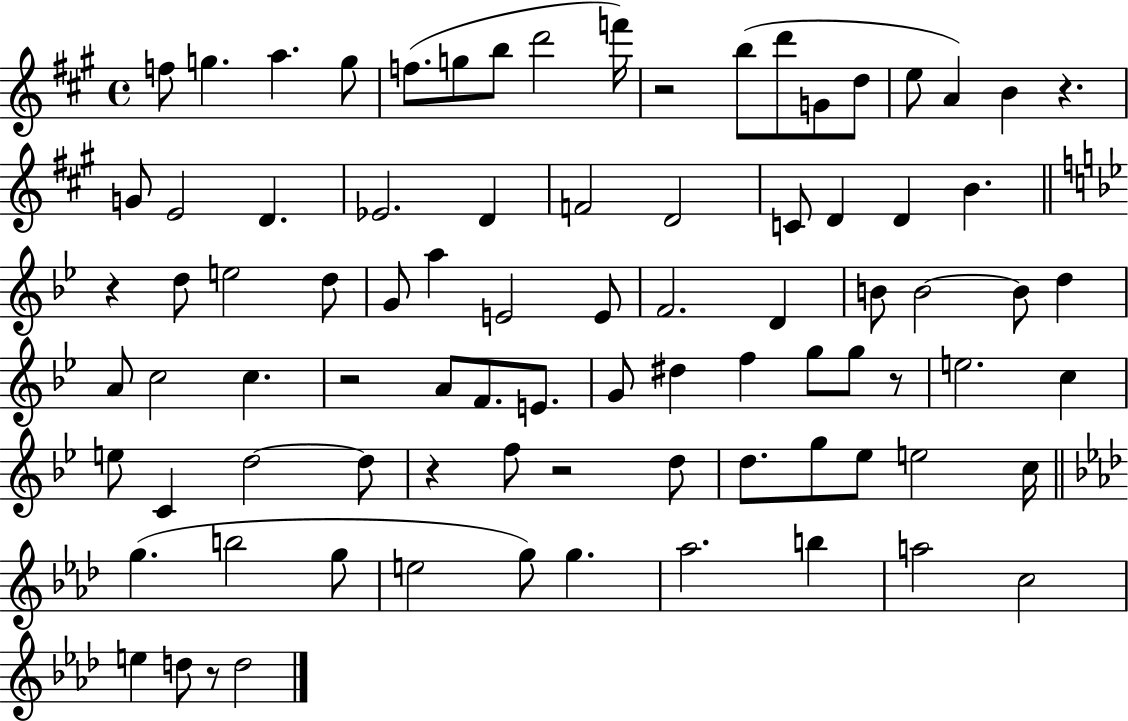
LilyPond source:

{
  \clef treble
  \time 4/4
  \defaultTimeSignature
  \key a \major
  f''8 g''4. a''4. g''8 | f''8.( g''8 b''8 d'''2 f'''16) | r2 b''8( d'''8 g'8 d''8 | e''8 a'4) b'4 r4. | \break g'8 e'2 d'4. | ees'2. d'4 | f'2 d'2 | c'8 d'4 d'4 b'4. | \break \bar "||" \break \key bes \major r4 d''8 e''2 d''8 | g'8 a''4 e'2 e'8 | f'2. d'4 | b'8 b'2~ b'8 d''4 | \break a'8 c''2 c''4. | r2 a'8 f'8. e'8. | g'8 dis''4 f''4 g''8 g''8 r8 | e''2. c''4 | \break e''8 c'4 d''2~ d''8 | r4 f''8 r2 d''8 | d''8. g''8 ees''8 e''2 c''16 | \bar "||" \break \key f \minor g''4.( b''2 g''8 | e''2 g''8) g''4. | aes''2. b''4 | a''2 c''2 | \break e''4 d''8 r8 d''2 | \bar "|."
}